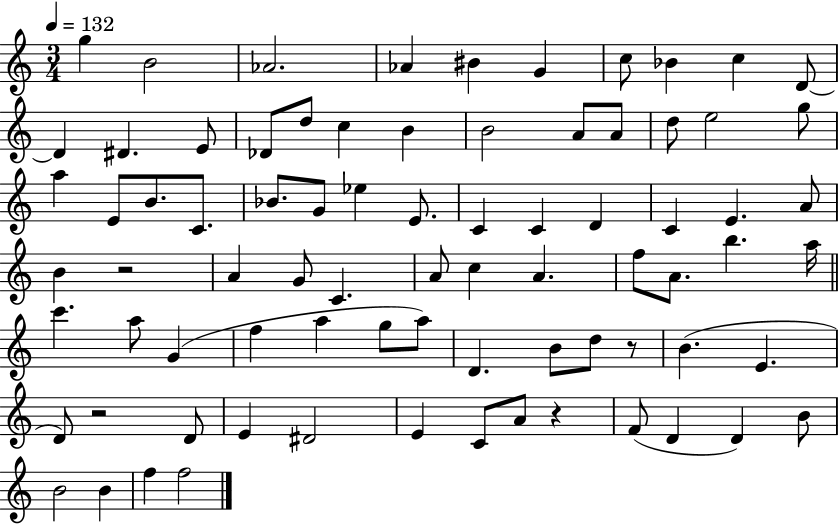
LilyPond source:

{
  \clef treble
  \numericTimeSignature
  \time 3/4
  \key c \major
  \tempo 4 = 132
  g''4 b'2 | aes'2. | aes'4 bis'4 g'4 | c''8 bes'4 c''4 d'8~ | \break d'4 dis'4. e'8 | des'8 d''8 c''4 b'4 | b'2 a'8 a'8 | d''8 e''2 g''8 | \break a''4 e'8 b'8. c'8. | bes'8. g'8 ees''4 e'8. | c'4 c'4 d'4 | c'4 e'4. a'8 | \break b'4 r2 | a'4 g'8 c'4. | a'8 c''4 a'4. | f''8 a'8. b''4. a''16 | \break \bar "||" \break \key a \minor c'''4. a''8 g'4( | f''4 a''4 g''8 a''8) | d'4. b'8 d''8 r8 | b'4.( e'4. | \break d'8) r2 d'8 | e'4 dis'2 | e'4 c'8 a'8 r4 | f'8( d'4 d'4) b'8 | \break b'2 b'4 | f''4 f''2 | \bar "|."
}